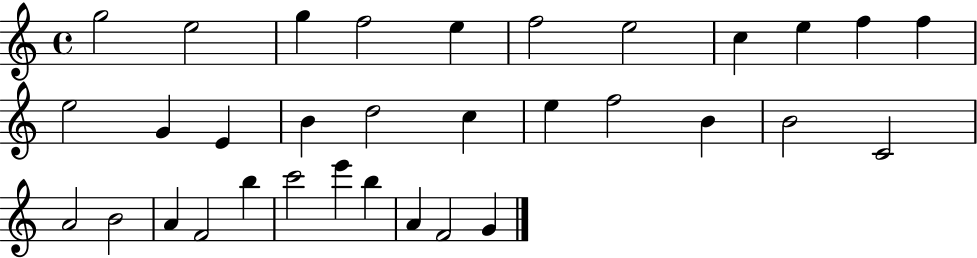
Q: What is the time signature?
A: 4/4